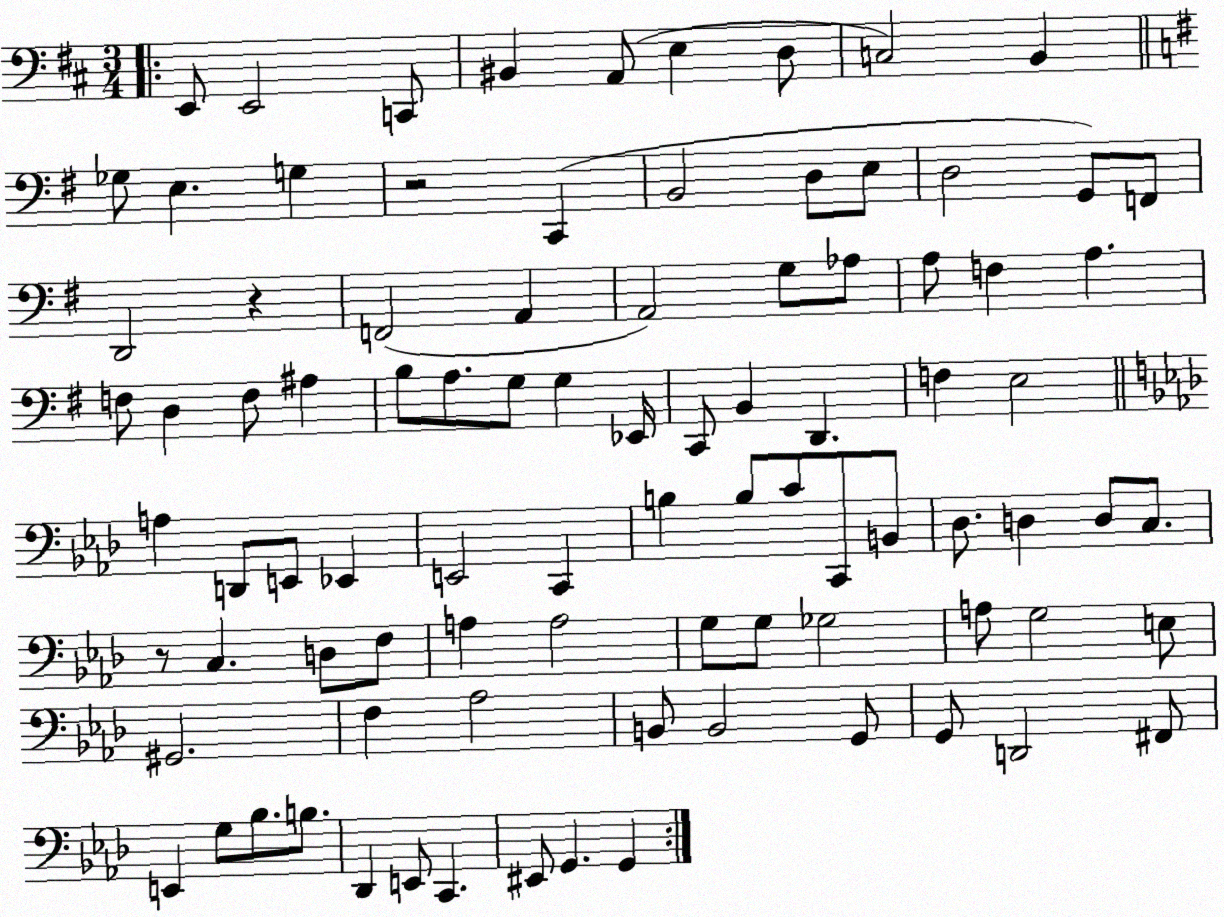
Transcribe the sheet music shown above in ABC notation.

X:1
T:
M:3/4
L:1/8
K:D clef=bass
|: E,, E,,4 =C,, | ^B,,2 (A,, E,2 D, | =C,4) B,,2 ||
K:Em clef=bass
_G, E,3 =G,2 | z4 (C,,2 | B,,4 D, E, | D,4 G,,) =F,, |
D,,4 z2 | (=F,,4 A,,2 | A,,4) G, _A, | A, =F,2 A,3 |
=F, D,2 =F, ^A,2 | B, A,3/2 G, G,2 _E,,/2 | C,, B,,2 D,,3 | =F,2 E,4 ||
K:Ab clef=bass
=A,2 =D,, =E,, _E,,2 | =E,,4 C,,2 | =B,2 =B, C C,, =B,, | D,3/2 =D,2 =D, C,3/2 |
z C,3 =D, F, | =A,2 =A,4 | G, G, _G,4 | =A, G,4 =E, |
^G,,6 | F,2 A,4 | =B,, =B,,4 G,, | G,, =D,,4 ^F,, |
=E,,2 G, B,3/2 =B,3/2 | D,,2 =E,, C,,3 | ^E,, G,,3 G,,2 :|